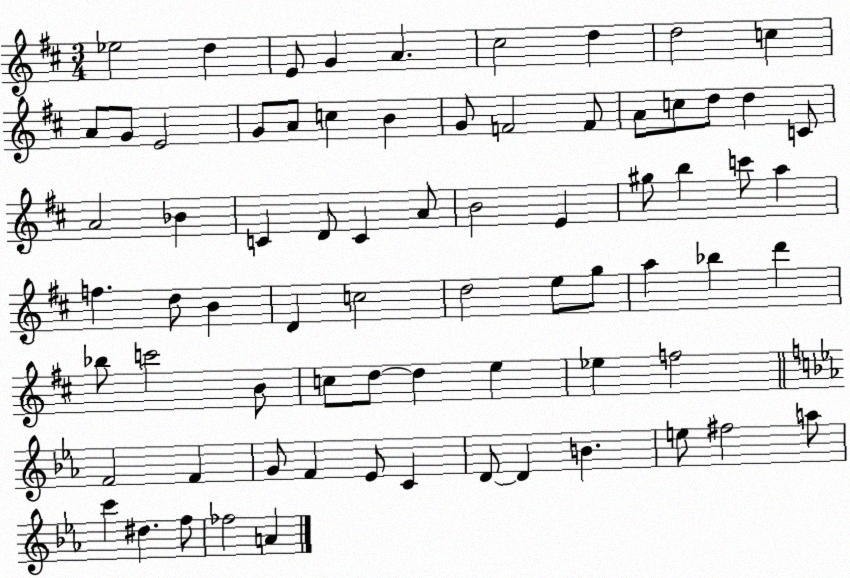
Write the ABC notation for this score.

X:1
T:
M:3/4
L:1/8
K:D
_e4 d2 | E G2 A3 | c4 d2 | d4 =c2 |
A G E4 | G A =c2 B2 | G =F4 =F | A =c d d2 =C |
A4 _B2 | =C2 D =C2 A | B4 E2 | ^g b2 =c' a2 |
=f3 d B2 | D2 =c4 | d4 e g | a2 _b2 d'2 |
_b =c'4 =B | =c d- d2 e2 | _e2 =f4 ||
K:Eb
F4 F2 | G F2 E C2 | D- D2 =B3 | =e ^f4 =a |
c'2 ^d3 f | _f4 =A2 |]